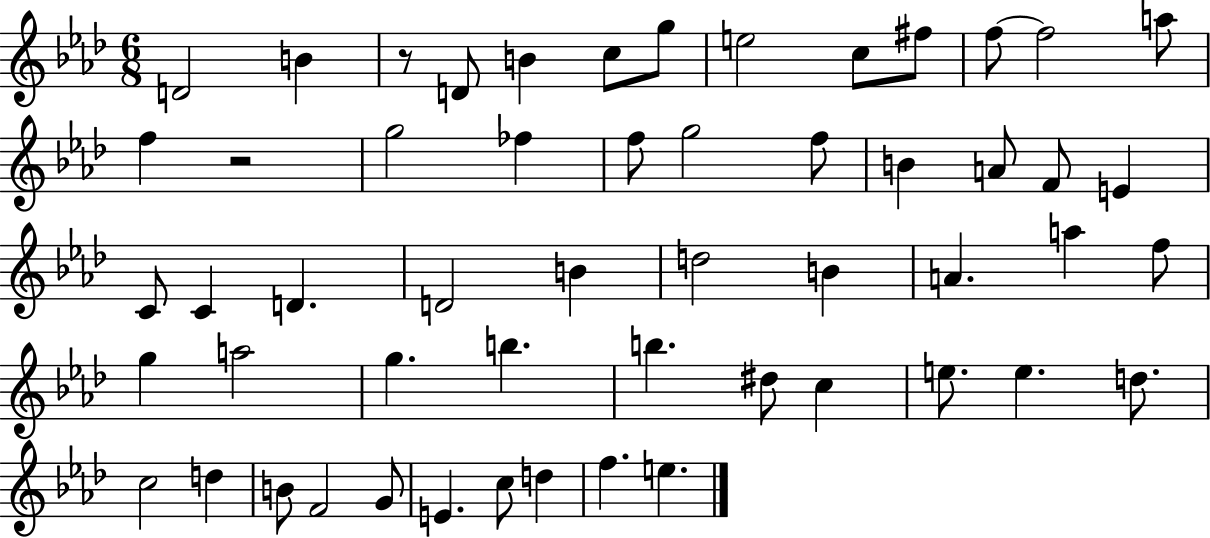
D4/h B4/q R/e D4/e B4/q C5/e G5/e E5/h C5/e F#5/e F5/e F5/h A5/e F5/q R/h G5/h Fb5/q F5/e G5/h F5/e B4/q A4/e F4/e E4/q C4/e C4/q D4/q. D4/h B4/q D5/h B4/q A4/q. A5/q F5/e G5/q A5/h G5/q. B5/q. B5/q. D#5/e C5/q E5/e. E5/q. D5/e. C5/h D5/q B4/e F4/h G4/e E4/q. C5/e D5/q F5/q. E5/q.